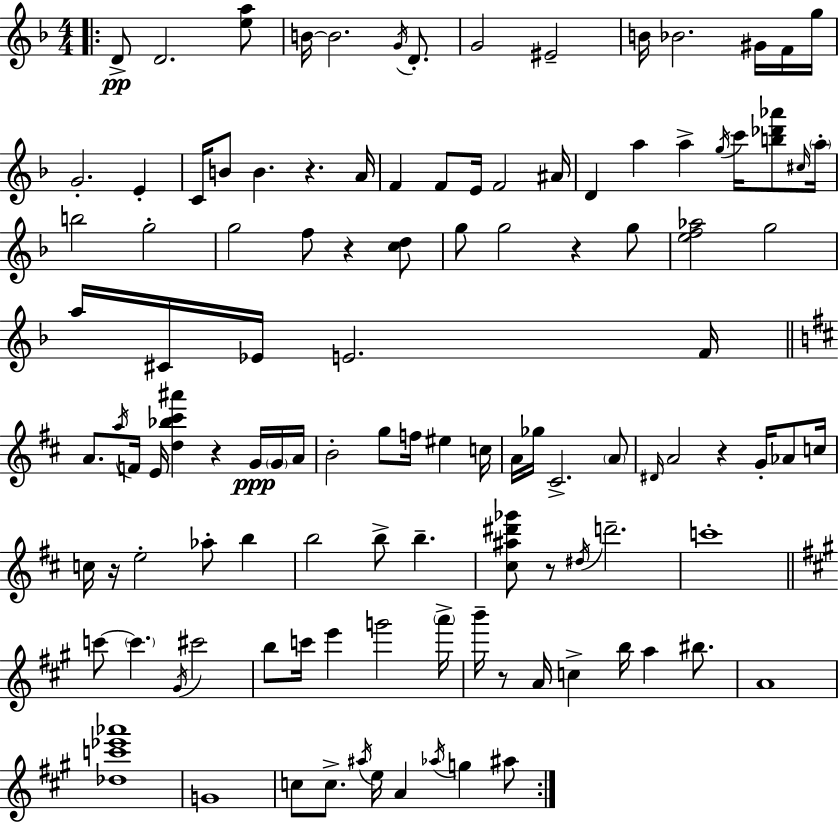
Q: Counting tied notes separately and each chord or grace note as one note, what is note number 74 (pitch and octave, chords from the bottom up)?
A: B5